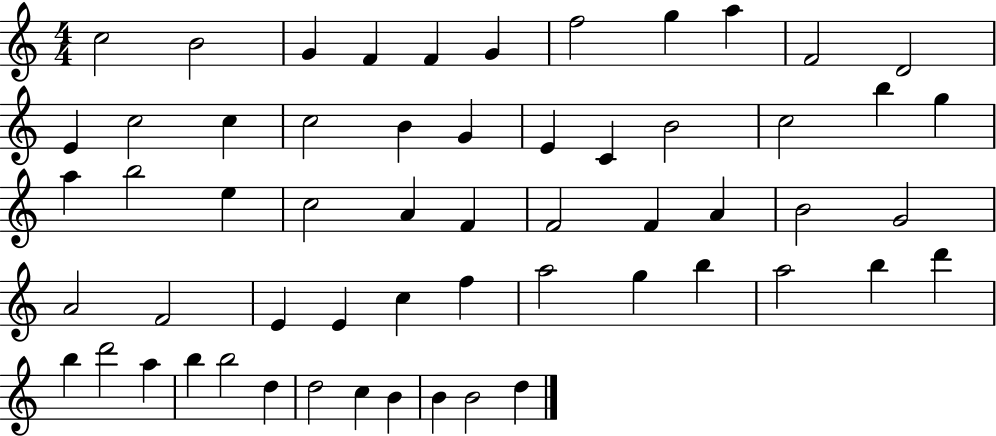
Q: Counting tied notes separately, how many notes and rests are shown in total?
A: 58